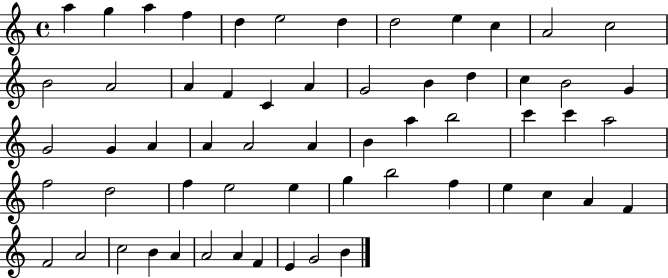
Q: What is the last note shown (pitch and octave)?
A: B4